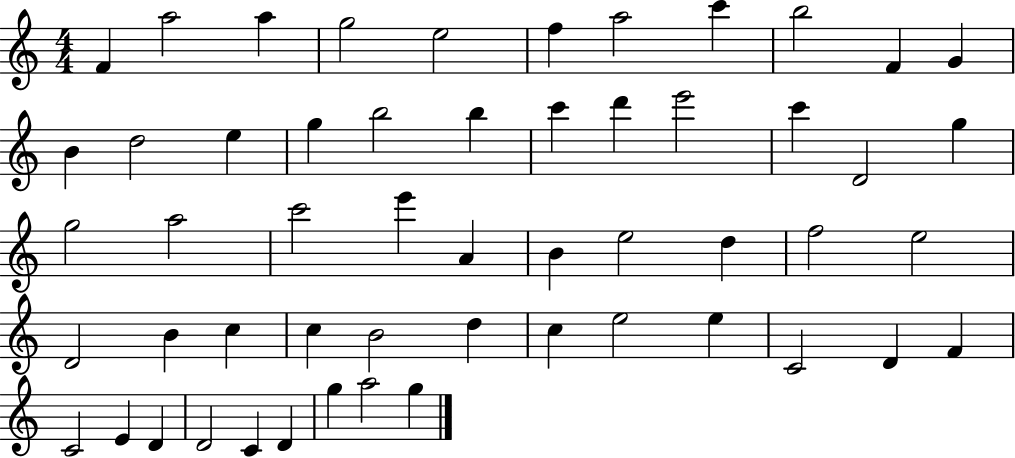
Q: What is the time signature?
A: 4/4